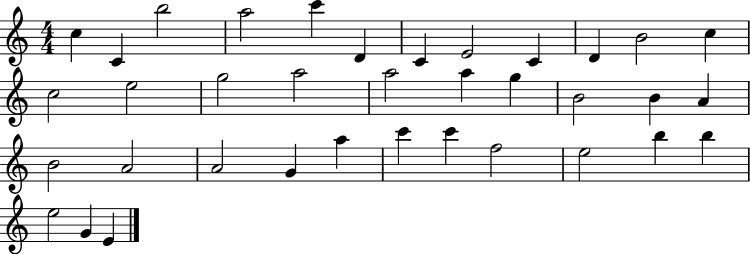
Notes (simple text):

C5/q C4/q B5/h A5/h C6/q D4/q C4/q E4/h C4/q D4/q B4/h C5/q C5/h E5/h G5/h A5/h A5/h A5/q G5/q B4/h B4/q A4/q B4/h A4/h A4/h G4/q A5/q C6/q C6/q F5/h E5/h B5/q B5/q E5/h G4/q E4/q